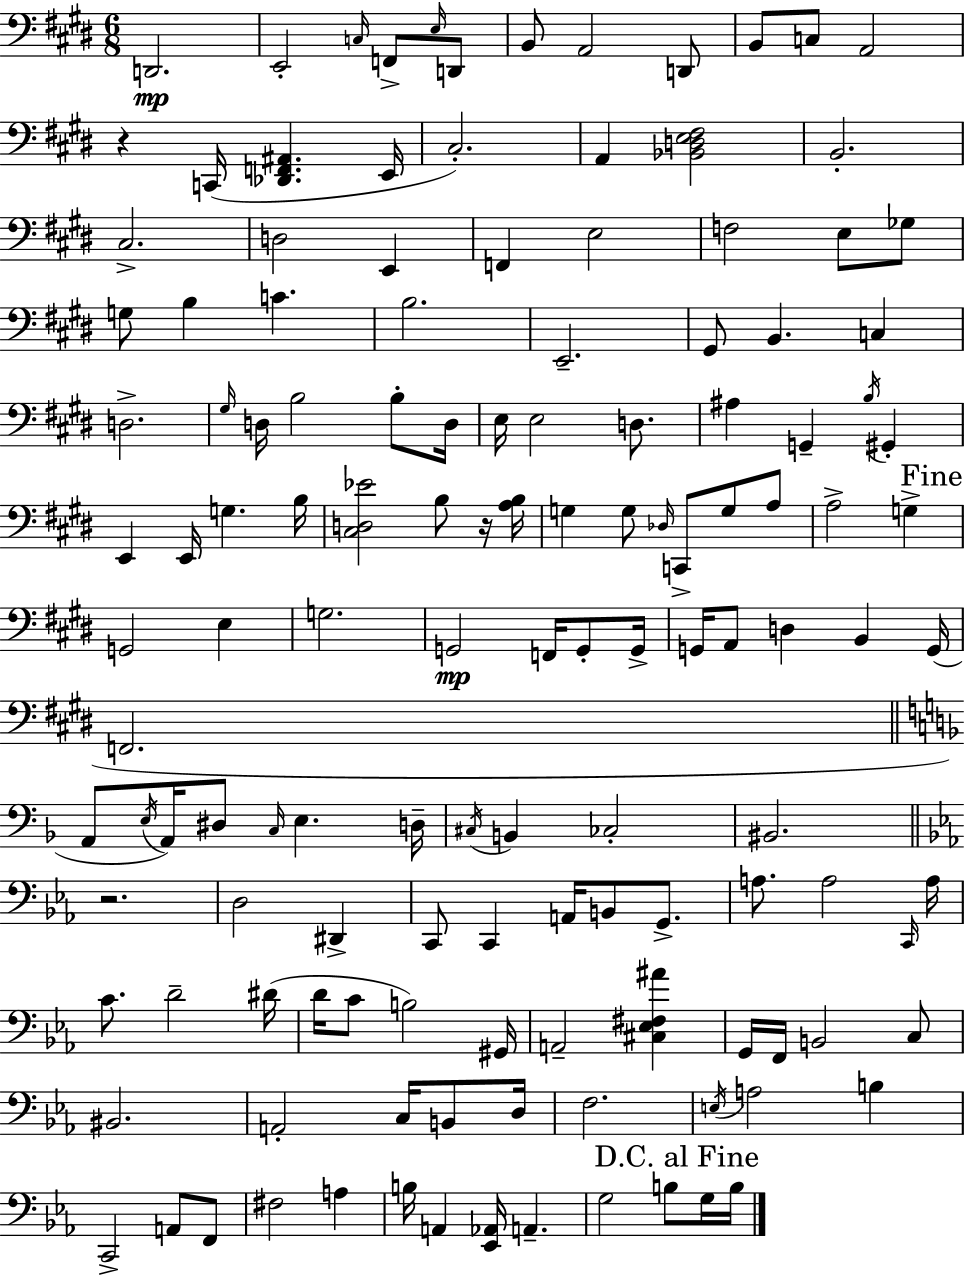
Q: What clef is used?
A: bass